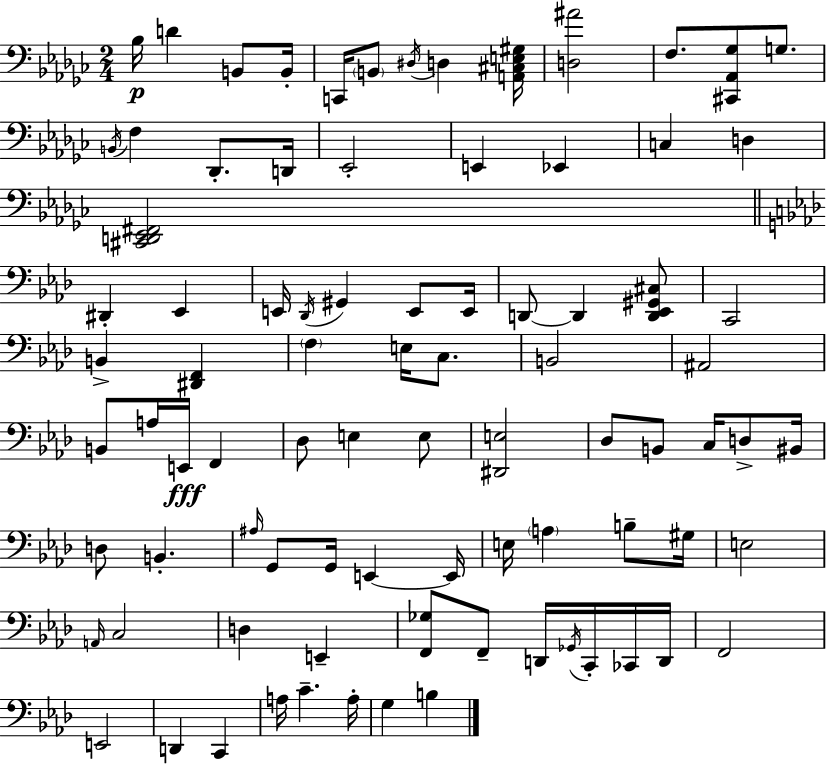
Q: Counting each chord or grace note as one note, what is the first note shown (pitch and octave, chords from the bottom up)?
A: Bb3